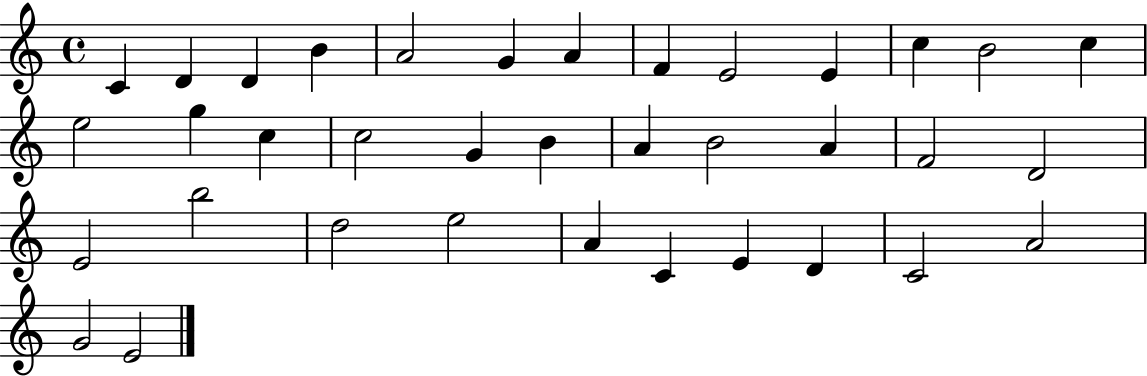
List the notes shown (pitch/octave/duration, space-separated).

C4/q D4/q D4/q B4/q A4/h G4/q A4/q F4/q E4/h E4/q C5/q B4/h C5/q E5/h G5/q C5/q C5/h G4/q B4/q A4/q B4/h A4/q F4/h D4/h E4/h B5/h D5/h E5/h A4/q C4/q E4/q D4/q C4/h A4/h G4/h E4/h